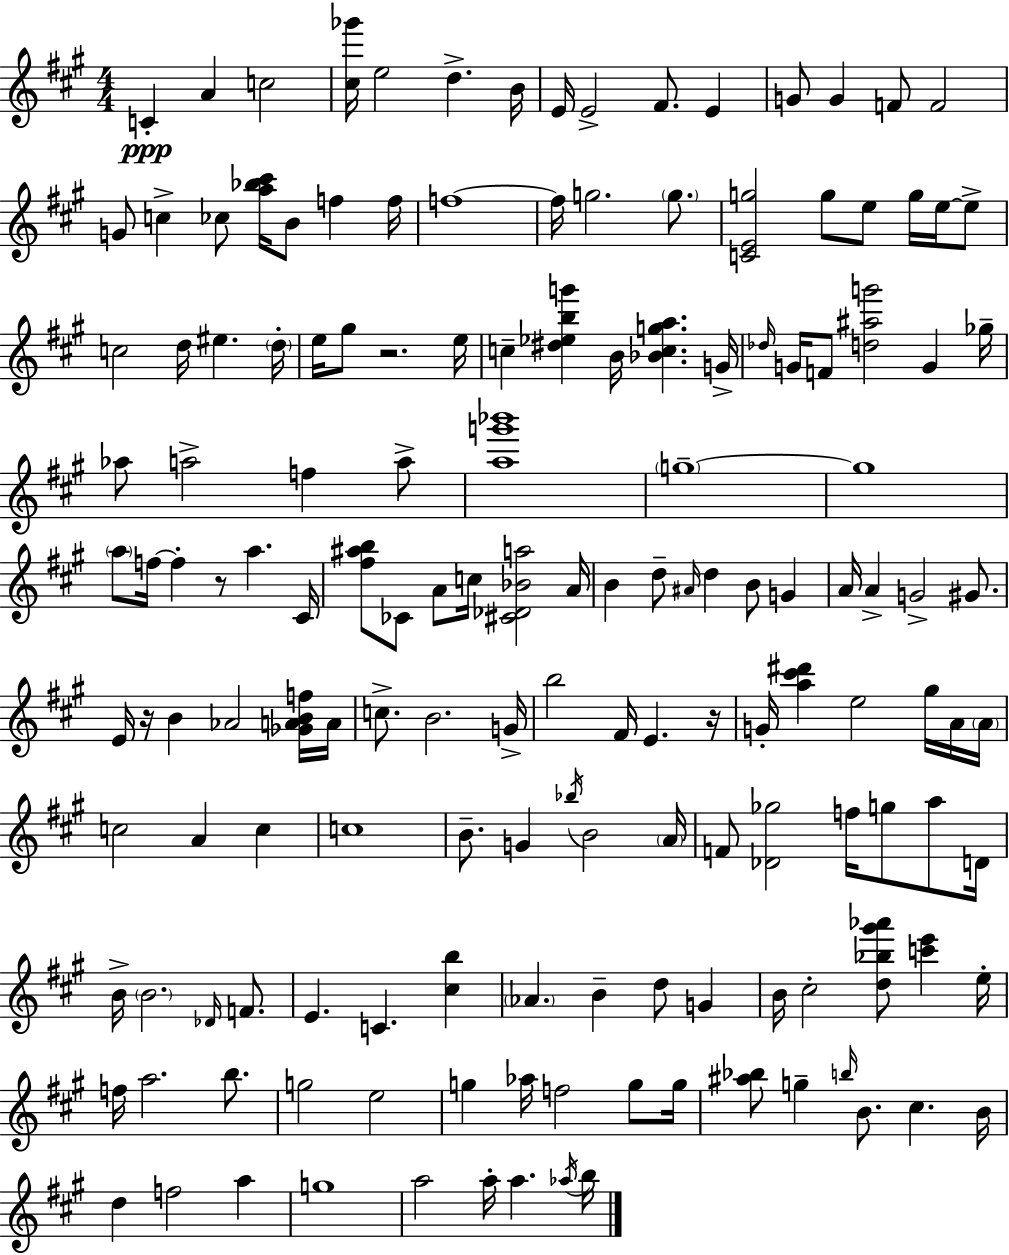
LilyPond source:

{
  \clef treble
  \numericTimeSignature
  \time 4/4
  \key a \major
  c'4-.\ppp a'4 c''2 | <cis'' ges'''>16 e''2 d''4.-> b'16 | e'16 e'2-> fis'8. e'4 | g'8 g'4 f'8 f'2 | \break g'8 c''4-> ces''8 <a'' bes'' cis'''>16 b'8 f''4 f''16 | f''1~ | f''16 g''2. \parenthesize g''8. | <c' e' g''>2 g''8 e''8 g''16 e''16~ e''8-> | \break c''2 d''16 eis''4. \parenthesize d''16-. | e''16 gis''8 r2. e''16 | c''4-- <dis'' ees'' b'' g'''>4 b'16 <bes' c'' g'' a''>4. g'16-> | \grace { des''16 } g'16 f'8 <d'' ais'' g'''>2 g'4 ges''16-- | \break aes''8 a''2-> f''4 a''8-> | <a'' g''' bes'''>1 | \parenthesize g''1--~ | g''1 | \break \parenthesize a''8 f''16~ f''4-. r8 a''4. cis'16 | <fis'' ais'' b''>8 ces'8 a'8 c''16 <cis' des' bes' a''>2 a'16 | b'4 d''8-- \grace { ais'16 } d''4 b'8 g'4 | a'16 a'4-> g'2-> gis'8. | \break e'16 r16 b'4 aes'2 <ges' a' b' f''>16 a'16 | c''8.-> b'2. g'16-> | b''2 fis'16 e'4. r16 | g'16-. <a'' cis''' dis'''>4 e''2 gis''16 a'16 \parenthesize a'16 | \break c''2 a'4 c''4 | c''1 | b'8.-- g'4 \acciaccatura { bes''16 } b'2 \parenthesize a'16 | f'8 <des' ges''>2 f''16 g''8 a''8 d'16 | \break b'16-> \parenthesize b'2. \grace { des'16 } f'8. | e'4. c'4. <cis'' b''>4 | \parenthesize aes'4. b'4-- d''8 g'4 | b'16 cis''2-. <d'' bes'' gis''' aes'''>8 <c''' e'''>4 e''16-. | \break f''16 a''2. b''8. | g''2 e''2 | g''4 aes''16 f''2 g''8 g''16 | <ais'' bes''>8 g''4-- \grace { b''16 } b'8. cis''4. b'16 | \break d''4 f''2 a''4 | g''1 | a''2 a''16-. a''4. \acciaccatura { aes''16 } b''16 | \bar "|."
}